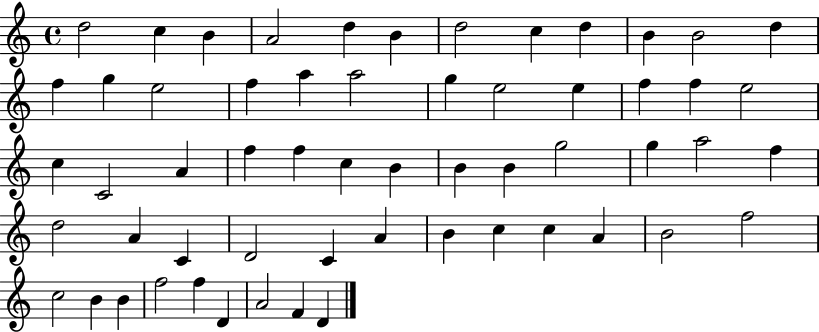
D5/h C5/q B4/q A4/h D5/q B4/q D5/h C5/q D5/q B4/q B4/h D5/q F5/q G5/q E5/h F5/q A5/q A5/h G5/q E5/h E5/q F5/q F5/q E5/h C5/q C4/h A4/q F5/q F5/q C5/q B4/q B4/q B4/q G5/h G5/q A5/h F5/q D5/h A4/q C4/q D4/h C4/q A4/q B4/q C5/q C5/q A4/q B4/h F5/h C5/h B4/q B4/q F5/h F5/q D4/q A4/h F4/q D4/q